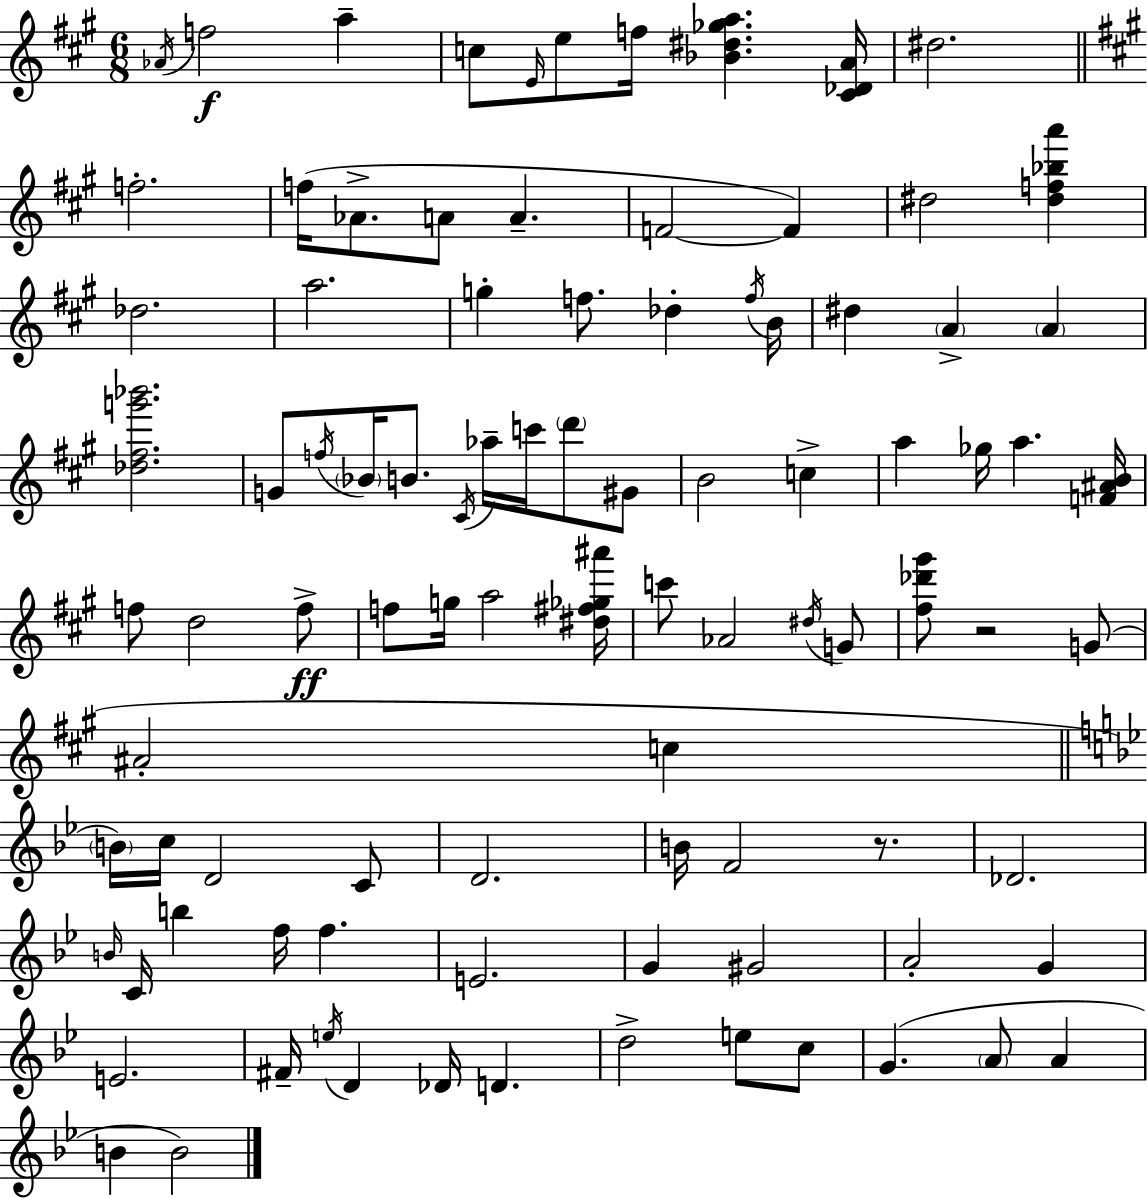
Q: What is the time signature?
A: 6/8